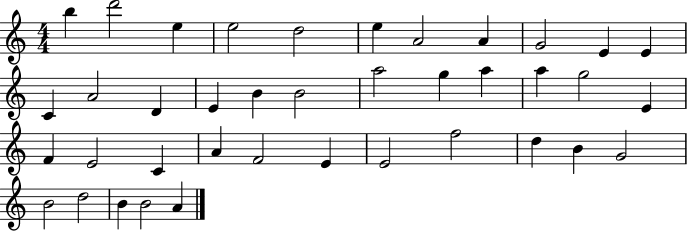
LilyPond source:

{
  \clef treble
  \numericTimeSignature
  \time 4/4
  \key c \major
  b''4 d'''2 e''4 | e''2 d''2 | e''4 a'2 a'4 | g'2 e'4 e'4 | \break c'4 a'2 d'4 | e'4 b'4 b'2 | a''2 g''4 a''4 | a''4 g''2 e'4 | \break f'4 e'2 c'4 | a'4 f'2 e'4 | e'2 f''2 | d''4 b'4 g'2 | \break b'2 d''2 | b'4 b'2 a'4 | \bar "|."
}